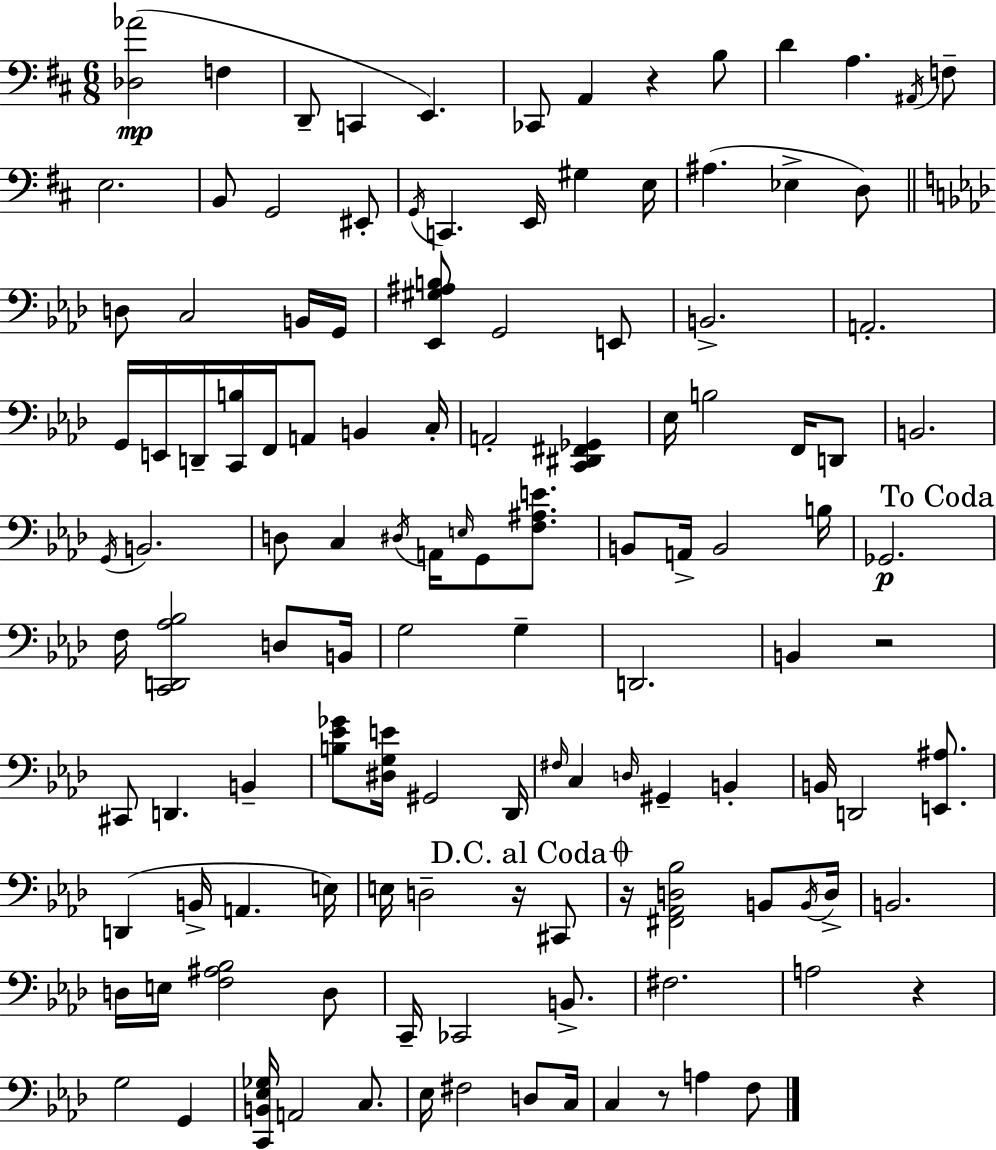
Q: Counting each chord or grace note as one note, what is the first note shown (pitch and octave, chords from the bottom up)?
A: [Db3,Ab4]